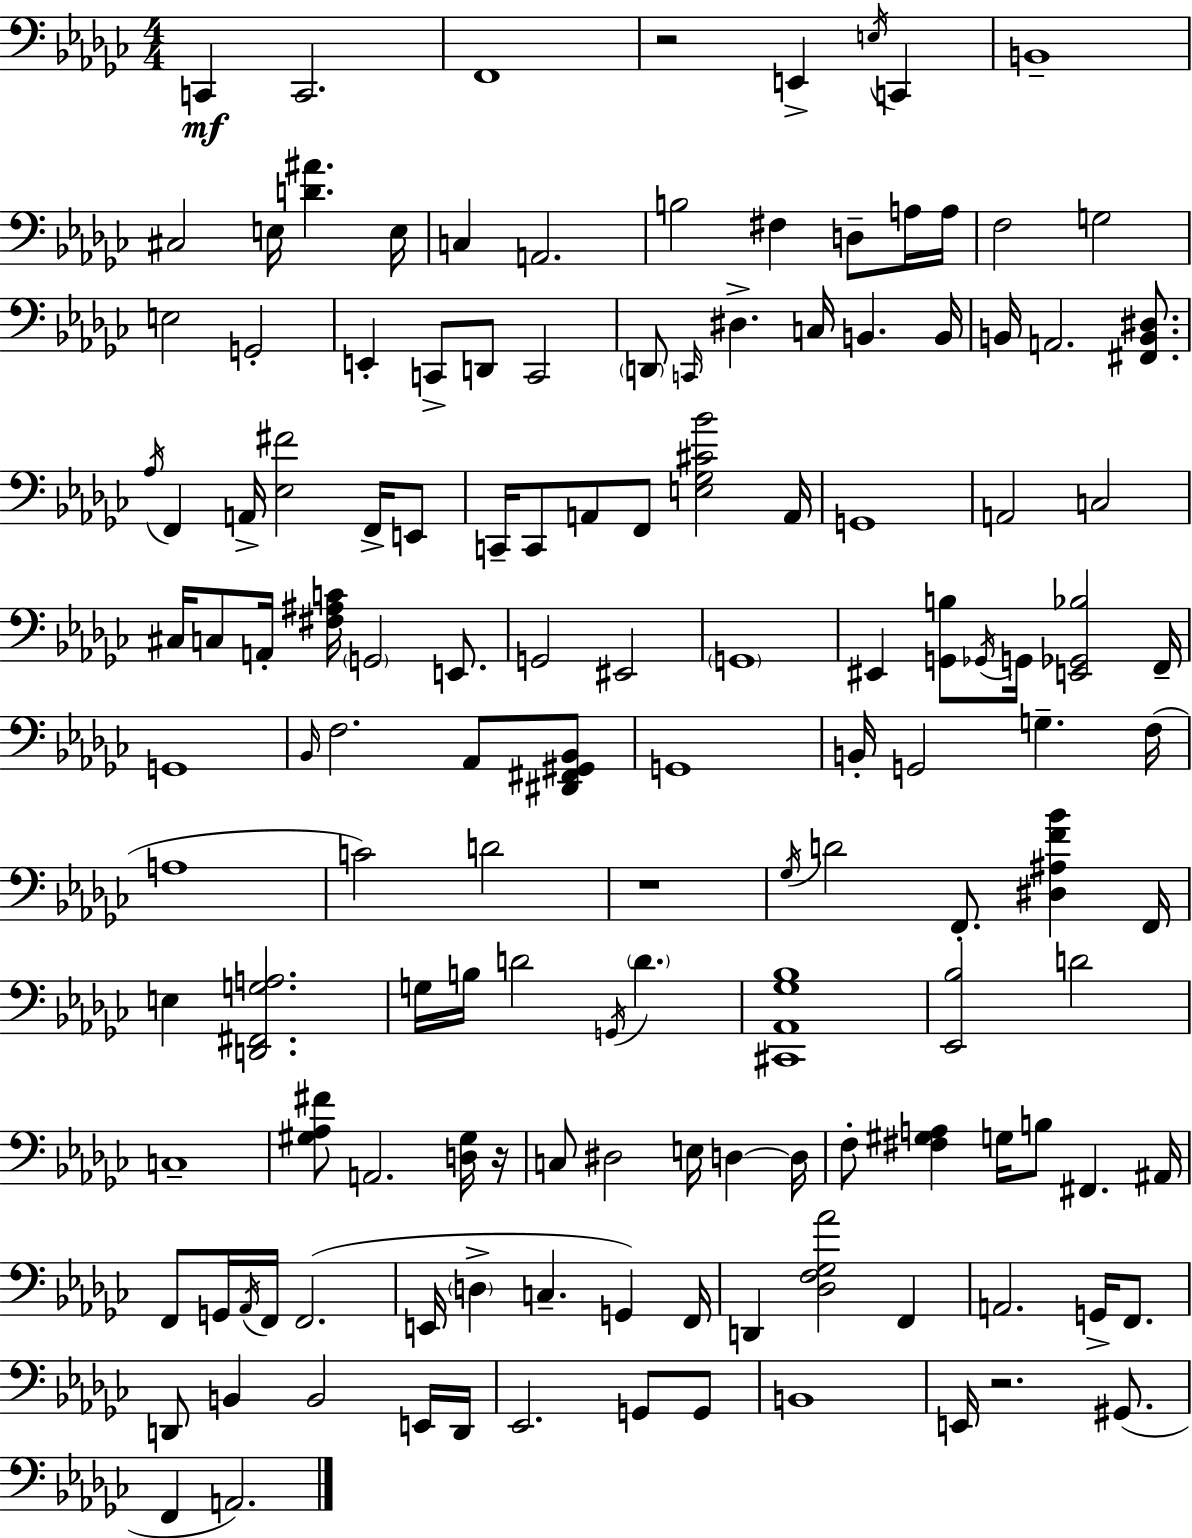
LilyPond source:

{
  \clef bass
  \numericTimeSignature
  \time 4/4
  \key ees \minor
  c,4\mf c,2. | f,1 | r2 e,4-> \acciaccatura { e16 } c,4 | b,1-- | \break cis2 e16 <d' ais'>4. e16 | c4 a,2. | b2 fis4 d8-- a16 a16 | f2 g2 | \break e2 g,2-. | e,4-. c,8-> d,8 c,2 | \parenthesize d,8 \grace { c,16 } dis4.-> c16 b,4. b,16 | b,16 a,2. <fis, b, dis>8. | \break \acciaccatura { aes16 } f,4 a,16-> <ees fis'>2 f,16-> e,8 | c,16-- c,8 a,8 f,8 <e ges cis' bes'>2 a,16 | g,1 | a,2 c2 | \break cis16 c8 a,16-. <fis ais c'>16 \parenthesize g,2 e,8. | g,2 eis,2 | \parenthesize g,1 | eis,4 <g, b>8 \acciaccatura { ges,16 } g,16 <e, ges, bes>2 f,16-- | \break g,1 | \grace { bes,16 } f2. aes,8 <dis, fis, gis, bes,>8 | g,1 | b,16-. g,2 g4.-- f16( | \break a1 | c'2) d'2 | r1 | \acciaccatura { ges16 } d'2 f,8.-. <dis ais f' bes'>4 f,16 | \break e4 <d, fis, g a>2. | g16 b16 d'2 \acciaccatura { g,16 } \parenthesize d'4. | <cis, aes, ges bes>1 | <ees, bes>2 d'2 | \break c1-- | <gis aes fis'>8 a,2. <d gis>16 r16 | c8 dis2 e16 d4~ d16 | f8-. <fis gis a>4 g16 b8 fis,4. ais,16 | \break f,8 g,16 \acciaccatura { aes,16 } f,16 f,2.( | e,16 \parenthesize d4-> c4.-- g,4) f,16 | d,4 <des f ges aes'>2 f,4 | a,2. g,16-> f,8. | \break d,8 b,4 b,2 e,16 d,16 | ees,2. g,8 g,8 | b,1 | e,16 r2. gis,8.( | \break f,4 a,2.) | \bar "|."
}